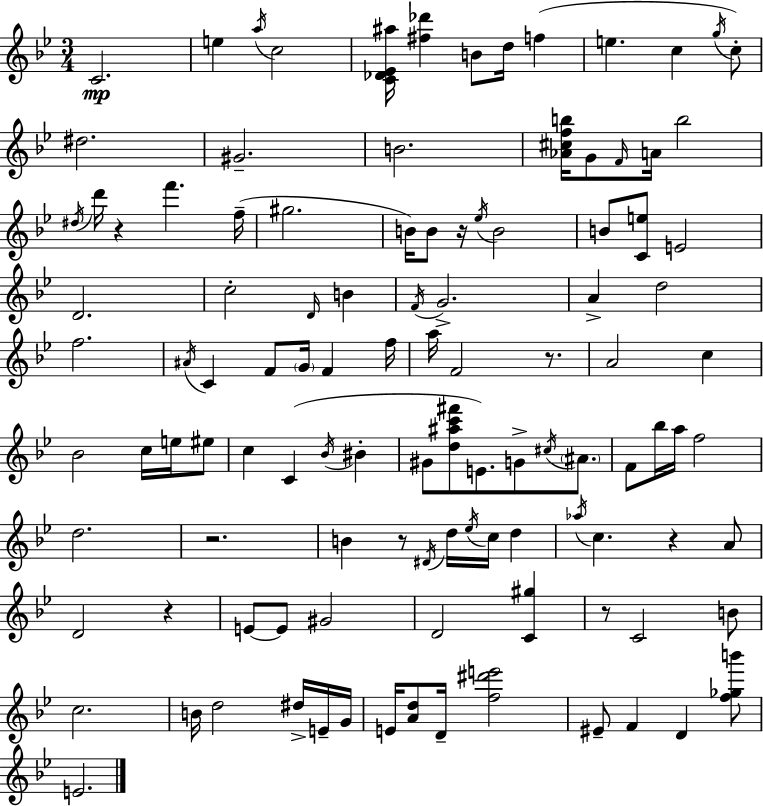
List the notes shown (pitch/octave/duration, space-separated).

C4/h. E5/q {A5/s} C5/h [C4,Db4,Eb4,A#5]/s [F#5,Db6]/q B4/e D5/s F5/q E5/q. C5/q {G5/s} C5/e D#5/h. G#4/h. B4/h. [Ab4,C#5,F5,B5]/s G4/e {F4/s} A4/s B5/h {D#5/s} D6/s R/q F6/q. F5/s G#5/h. B4/s B4/e R/s {Eb5/s} B4/h B4/e [C4,E5]/e E4/h D4/h. C5/h {D4/s} B4/q {F4/s} G4/h. A4/q D5/h F5/h. {A#4/s} C4/q F4/e G4/s F4/q F5/s A5/s F4/h R/e. A4/h C5/q Bb4/h C5/s E5/s E#5/e C5/q C4/q {Bb4/s} B#4/q G#4/e [D5,A#5,C6,F#6]/e E4/e. G4/e {C#5/s} A#4/e. F4/e Bb5/s A5/s F5/h D5/h. R/h. B4/q R/e {D#4/s} D5/s {Eb5/s} C5/s D5/q {Ab5/s} C5/q. R/q A4/e D4/h R/q E4/e E4/e G#4/h D4/h [C4,G#5]/q R/e C4/h B4/e C5/h. B4/s D5/h D#5/s E4/s G4/s E4/s [A4,D5]/e D4/s [F5,D#6,E6]/h E#4/e F4/q D4/q [F5,Gb5,B6]/e E4/h.